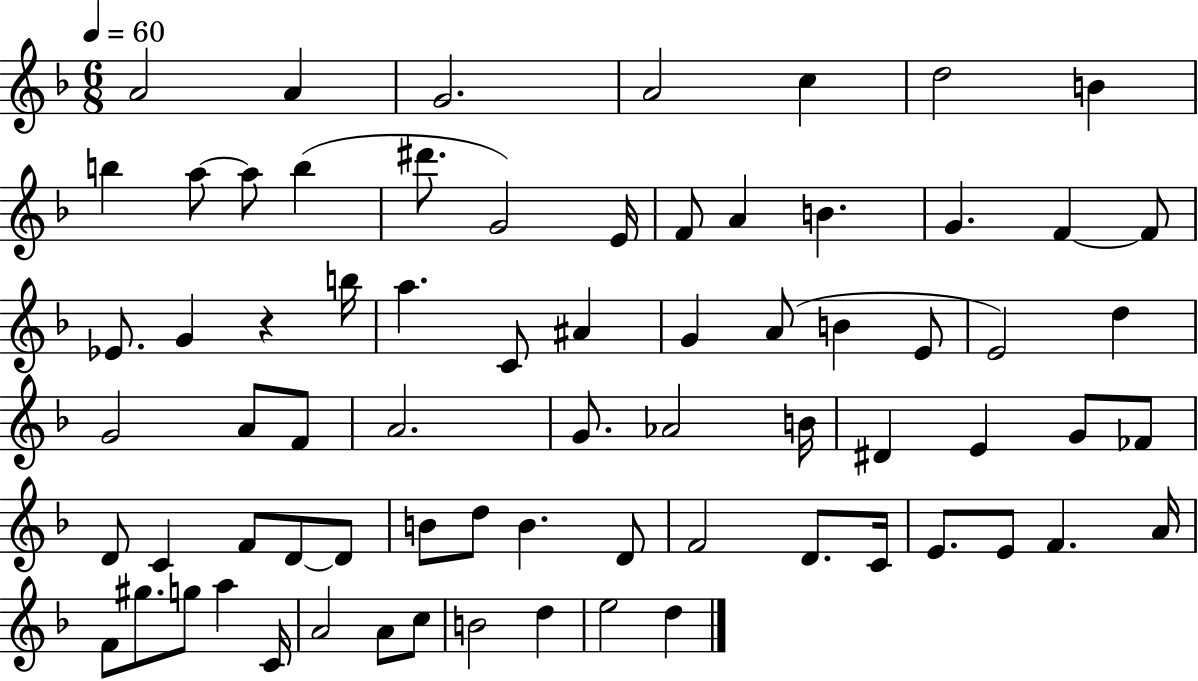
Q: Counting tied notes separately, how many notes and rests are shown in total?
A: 72